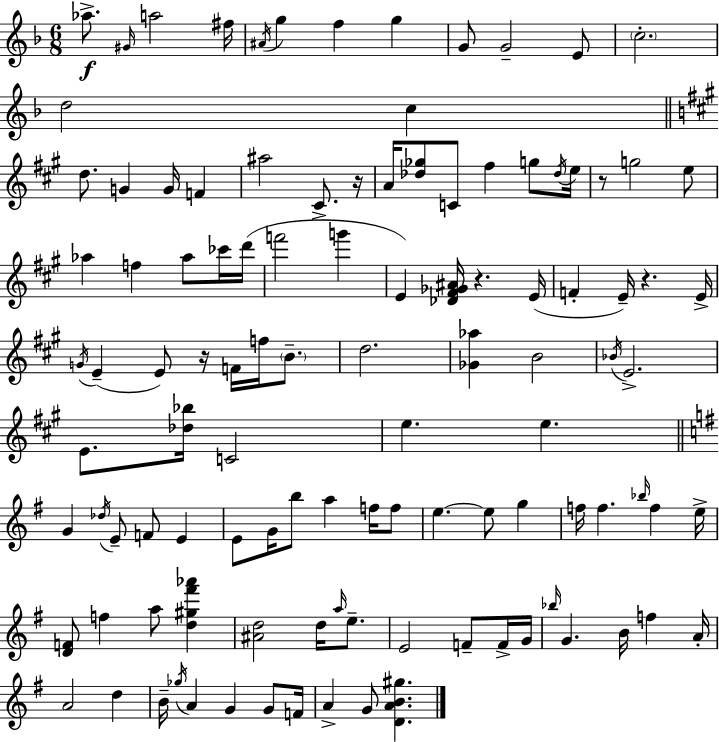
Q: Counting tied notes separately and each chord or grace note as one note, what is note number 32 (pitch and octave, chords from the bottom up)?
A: Ab5